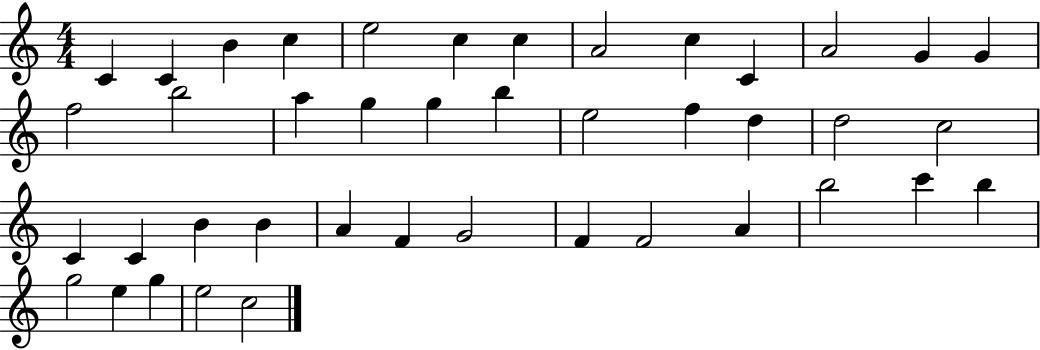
{
  \clef treble
  \numericTimeSignature
  \time 4/4
  \key c \major
  c'4 c'4 b'4 c''4 | e''2 c''4 c''4 | a'2 c''4 c'4 | a'2 g'4 g'4 | \break f''2 b''2 | a''4 g''4 g''4 b''4 | e''2 f''4 d''4 | d''2 c''2 | \break c'4 c'4 b'4 b'4 | a'4 f'4 g'2 | f'4 f'2 a'4 | b''2 c'''4 b''4 | \break g''2 e''4 g''4 | e''2 c''2 | \bar "|."
}